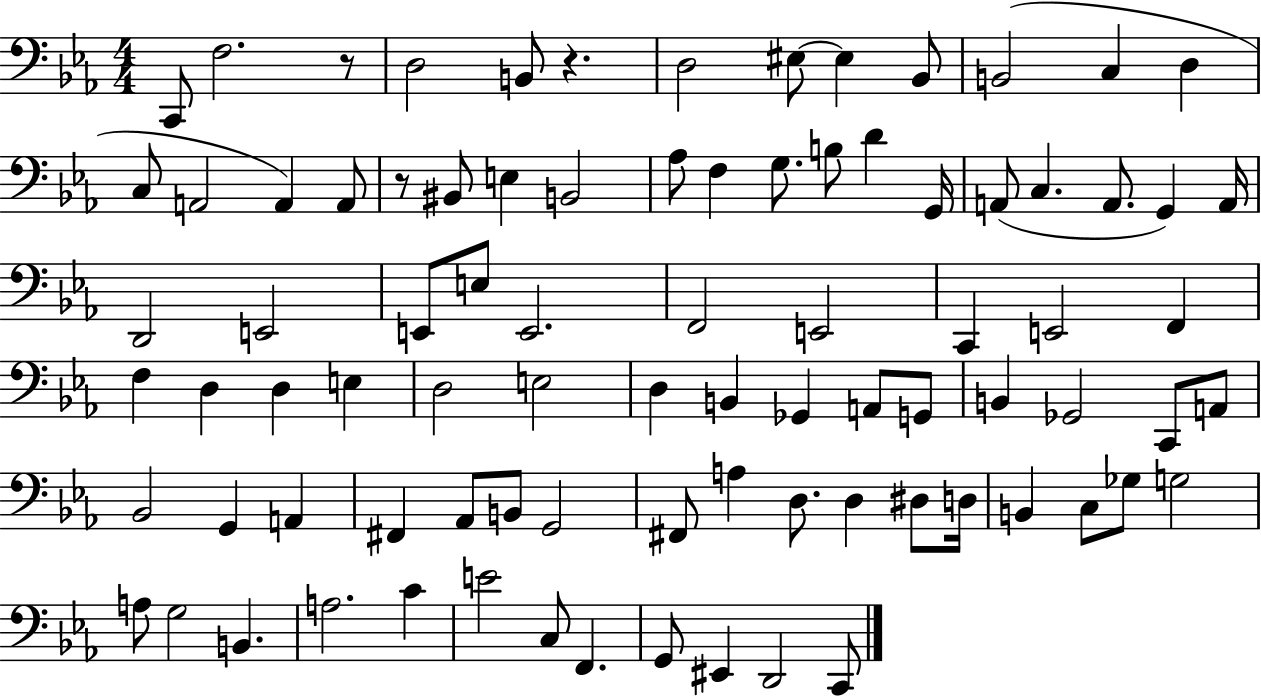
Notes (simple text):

C2/e F3/h. R/e D3/h B2/e R/q. D3/h E#3/e E#3/q Bb2/e B2/h C3/q D3/q C3/e A2/h A2/q A2/e R/e B#2/e E3/q B2/h Ab3/e F3/q G3/e. B3/e D4/q G2/s A2/e C3/q. A2/e. G2/q A2/s D2/h E2/h E2/e E3/e E2/h. F2/h E2/h C2/q E2/h F2/q F3/q D3/q D3/q E3/q D3/h E3/h D3/q B2/q Gb2/q A2/e G2/e B2/q Gb2/h C2/e A2/e Bb2/h G2/q A2/q F#2/q Ab2/e B2/e G2/h F#2/e A3/q D3/e. D3/q D#3/e D3/s B2/q C3/e Gb3/e G3/h A3/e G3/h B2/q. A3/h. C4/q E4/h C3/e F2/q. G2/e E#2/q D2/h C2/e